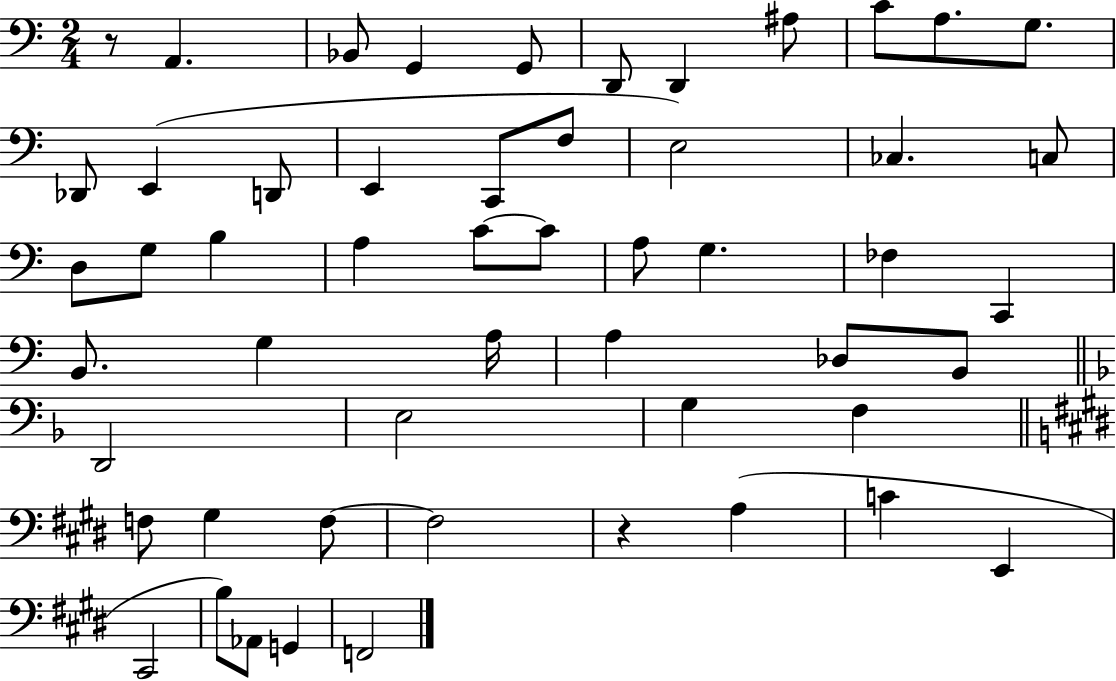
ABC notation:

X:1
T:
M:2/4
L:1/8
K:C clef=bass
z A,,3 | _B,, G,,2 G,, | D,, D,,2 ^A, | C A,3/2 G,3/2 |
_D,, (E,,2 =D,, | E,,2 C,, F, | E,4) | _C,3 =C, |
D, G, B,2 | A,2 C- C | A, G,3 | _F,2 C,,2 |
B,,3/2 G,2 A,/2 | A,2 _D, B,, ||
K:Dm clef=bass
D,,4 | E,4 | G,2 F,2 ||
K:E clef=bass
=F, G,2 =F,- | =F,4 | z2 (A,2 | =C2 E,,2 |
C,,4 | B,) _A,, =G,,2 | =F,,4 |]